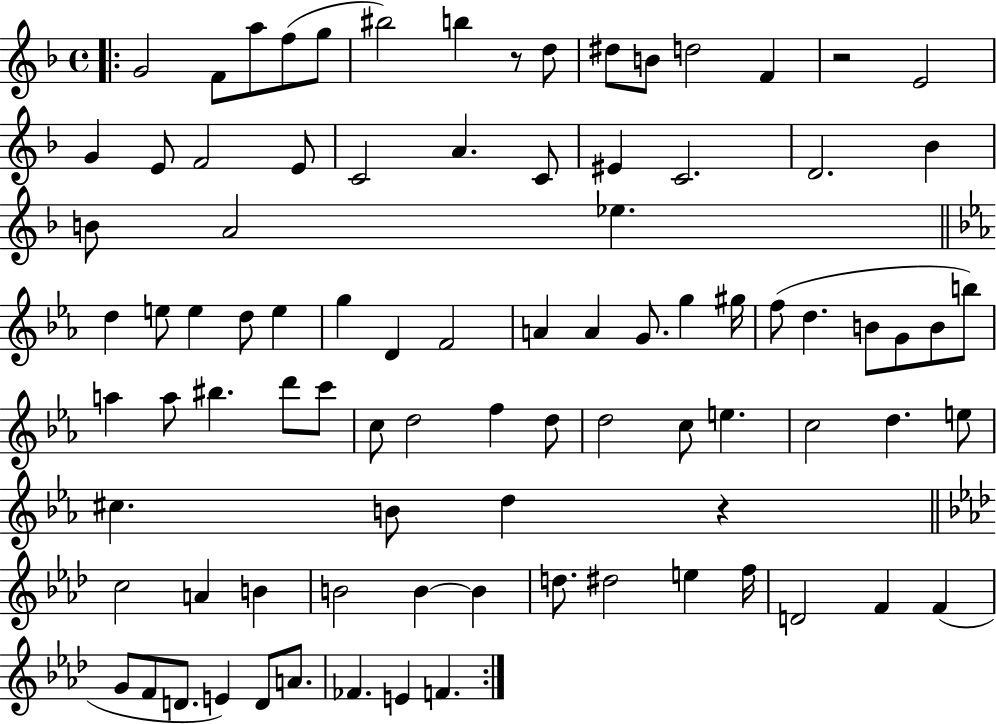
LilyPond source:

{
  \clef treble
  \time 4/4
  \defaultTimeSignature
  \key f \major
  \repeat volta 2 { \bar ".|:" g'2 f'8 a''8 f''8( g''8 | bis''2) b''4 r8 d''8 | dis''8 b'8 d''2 f'4 | r2 e'2 | \break g'4 e'8 f'2 e'8 | c'2 a'4. c'8 | eis'4 c'2. | d'2. bes'4 | \break b'8 a'2 ees''4. | \bar "||" \break \key ees \major d''4 e''8 e''4 d''8 e''4 | g''4 d'4 f'2 | a'4 a'4 g'8. g''4 gis''16 | f''8( d''4. b'8 g'8 b'8 b''8) | \break a''4 a''8 bis''4. d'''8 c'''8 | c''8 d''2 f''4 d''8 | d''2 c''8 e''4. | c''2 d''4. e''8 | \break cis''4. b'8 d''4 r4 | \bar "||" \break \key aes \major c''2 a'4 b'4 | b'2 b'4~ b'4 | d''8. dis''2 e''4 f''16 | d'2 f'4 f'4( | \break g'8 f'8 d'8. e'4) d'8 a'8. | fes'4. e'4 f'4. | }
}